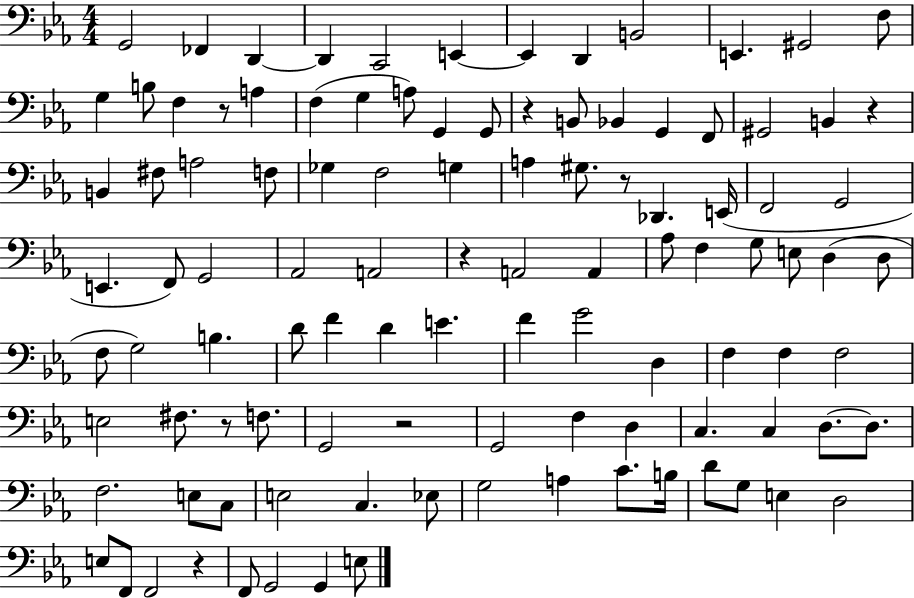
{
  \clef bass
  \numericTimeSignature
  \time 4/4
  \key ees \major
  g,2 fes,4 d,4~ | d,4 c,2 e,4~ | e,4 d,4 b,2 | e,4. gis,2 f8 | \break g4 b8 f4 r8 a4 | f4( g4 a8) g,4 g,8 | r4 b,8 bes,4 g,4 f,8 | gis,2 b,4 r4 | \break b,4 fis8 a2 f8 | ges4 f2 g4 | a4 gis8. r8 des,4. e,16( | f,2 g,2 | \break e,4. f,8) g,2 | aes,2 a,2 | r4 a,2 a,4 | aes8 f4 g8 e8 d4( d8 | \break f8 g2) b4. | d'8 f'4 d'4 e'4. | f'4 g'2 d4 | f4 f4 f2 | \break e2 fis8. r8 f8. | g,2 r2 | g,2 f4 d4 | c4. c4 d8.~ d8. | \break f2. e8 c8 | e2 c4. ees8 | g2 a4 c'8. b16 | d'8 g8 e4 d2 | \break e8 f,8 f,2 r4 | f,8 g,2 g,4 e8 | \bar "|."
}